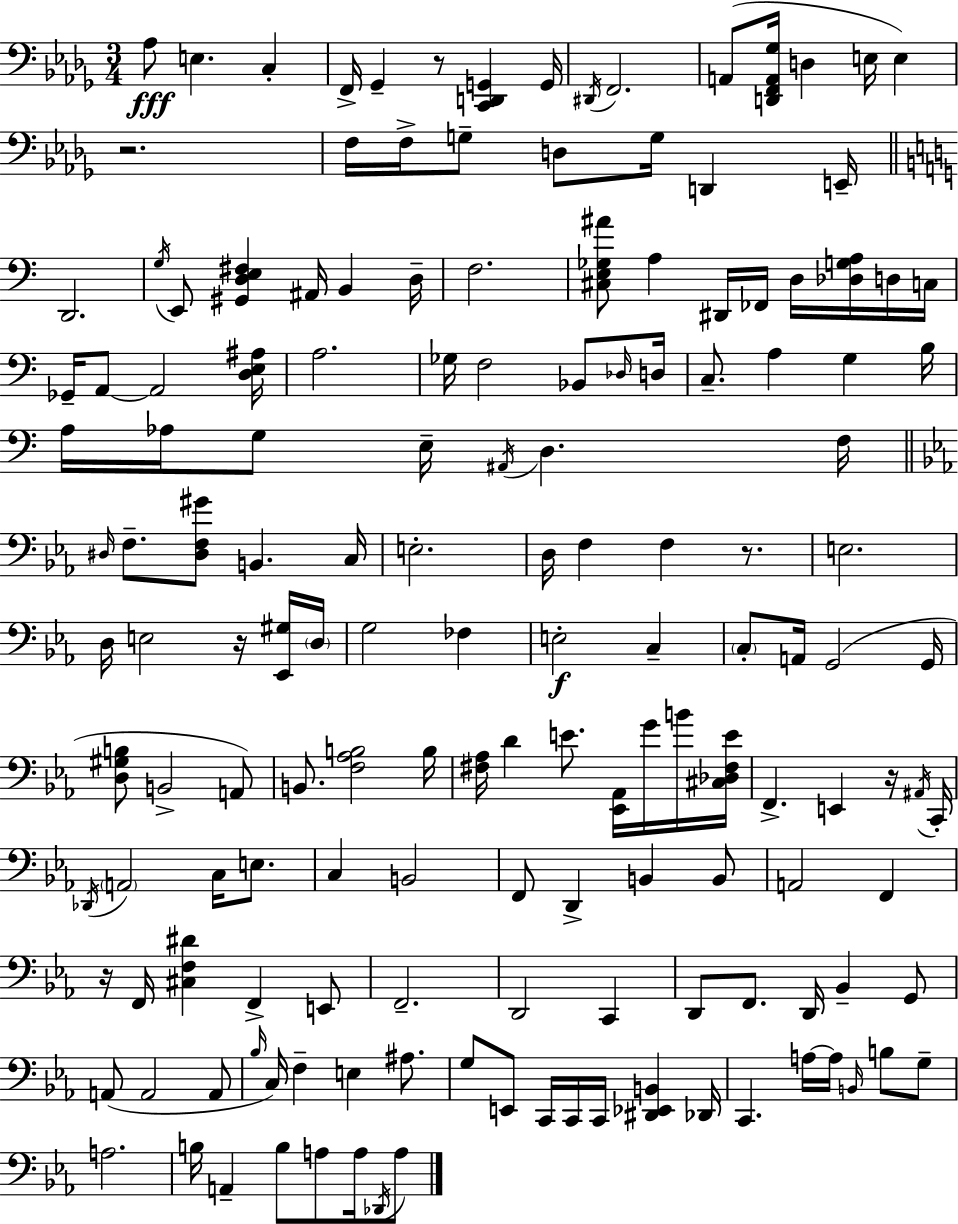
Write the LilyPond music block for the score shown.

{
  \clef bass
  \numericTimeSignature
  \time 3/4
  \key bes \minor
  aes8\fff e4. c4-. | f,16-> ges,4-- r8 <c, d, g,>4 g,16 | \acciaccatura { dis,16 } f,2. | a,8( <d, f, a, ges>16 d4 e16 e4) | \break r2. | f16 f16-> g8-- d8 g16 d,4 e,16-- | \bar "||" \break \key c \major d,2. | \acciaccatura { g16 } e,8 <gis, d e fis>4 ais,16 b,4 d16-- | f2. | <cis e ges ais'>8 a4 dis,16 fes,16 d16 <des g a>16 d16 c16 | \break ges,16-- a,8~ a,2 <d e ais>16 | a2. | ges16 f2 bes,8 \grace { des16 } d16 | c8.-- a4 g4 b16 | \break a16 aes16 g8 e16-- \acciaccatura { ais,16 } d4. f16 | \bar "||" \break \key ees \major \grace { dis16 } f8.-- <dis f gis'>8 b,4. c16 | e2.-. | d16 f4 f4 r8. | e2. | \break d16 e2 r16 <ees, gis>16 \parenthesize d16 | g2 fes4 | e2-.\f c4-- | \parenthesize c8-. a,16 g,2( g,16 | \break <d gis b>8 b,2-> a,8) | b,8. <f aes b>2 b16 | <fis aes>16 d'4 e'8. <ees, aes,>16 g'16 b'16 <cis des fis e'>16 | f,4.-> e,4 r16 \acciaccatura { ais,16 } c,16-. | \break \acciaccatura { des,16 } \parenthesize a,2 c16 e8. | c4 b,2 | f,8 d,4-> b,4 b,8 | a,2 f,4 | \break r16 f,16 <cis f dis'>4 f,4-> e,8 | f,2.-- | d,2 c,4 | d,8 f,8. d,16 bes,4-- g,8 | \break a,8( a,2 a,8 | \grace { bes16 }) c16 f4-- e4 ais8. | g8 e,8 c,16 c,16 c,16 <dis, ees, b,>4 des,16 | c,4. a16~ a16 \grace { b,16 } b8 g8-- | \break a2. | b16 a,4-- b8 a8 a16 \acciaccatura { des,16 } a8 | \bar "|."
}